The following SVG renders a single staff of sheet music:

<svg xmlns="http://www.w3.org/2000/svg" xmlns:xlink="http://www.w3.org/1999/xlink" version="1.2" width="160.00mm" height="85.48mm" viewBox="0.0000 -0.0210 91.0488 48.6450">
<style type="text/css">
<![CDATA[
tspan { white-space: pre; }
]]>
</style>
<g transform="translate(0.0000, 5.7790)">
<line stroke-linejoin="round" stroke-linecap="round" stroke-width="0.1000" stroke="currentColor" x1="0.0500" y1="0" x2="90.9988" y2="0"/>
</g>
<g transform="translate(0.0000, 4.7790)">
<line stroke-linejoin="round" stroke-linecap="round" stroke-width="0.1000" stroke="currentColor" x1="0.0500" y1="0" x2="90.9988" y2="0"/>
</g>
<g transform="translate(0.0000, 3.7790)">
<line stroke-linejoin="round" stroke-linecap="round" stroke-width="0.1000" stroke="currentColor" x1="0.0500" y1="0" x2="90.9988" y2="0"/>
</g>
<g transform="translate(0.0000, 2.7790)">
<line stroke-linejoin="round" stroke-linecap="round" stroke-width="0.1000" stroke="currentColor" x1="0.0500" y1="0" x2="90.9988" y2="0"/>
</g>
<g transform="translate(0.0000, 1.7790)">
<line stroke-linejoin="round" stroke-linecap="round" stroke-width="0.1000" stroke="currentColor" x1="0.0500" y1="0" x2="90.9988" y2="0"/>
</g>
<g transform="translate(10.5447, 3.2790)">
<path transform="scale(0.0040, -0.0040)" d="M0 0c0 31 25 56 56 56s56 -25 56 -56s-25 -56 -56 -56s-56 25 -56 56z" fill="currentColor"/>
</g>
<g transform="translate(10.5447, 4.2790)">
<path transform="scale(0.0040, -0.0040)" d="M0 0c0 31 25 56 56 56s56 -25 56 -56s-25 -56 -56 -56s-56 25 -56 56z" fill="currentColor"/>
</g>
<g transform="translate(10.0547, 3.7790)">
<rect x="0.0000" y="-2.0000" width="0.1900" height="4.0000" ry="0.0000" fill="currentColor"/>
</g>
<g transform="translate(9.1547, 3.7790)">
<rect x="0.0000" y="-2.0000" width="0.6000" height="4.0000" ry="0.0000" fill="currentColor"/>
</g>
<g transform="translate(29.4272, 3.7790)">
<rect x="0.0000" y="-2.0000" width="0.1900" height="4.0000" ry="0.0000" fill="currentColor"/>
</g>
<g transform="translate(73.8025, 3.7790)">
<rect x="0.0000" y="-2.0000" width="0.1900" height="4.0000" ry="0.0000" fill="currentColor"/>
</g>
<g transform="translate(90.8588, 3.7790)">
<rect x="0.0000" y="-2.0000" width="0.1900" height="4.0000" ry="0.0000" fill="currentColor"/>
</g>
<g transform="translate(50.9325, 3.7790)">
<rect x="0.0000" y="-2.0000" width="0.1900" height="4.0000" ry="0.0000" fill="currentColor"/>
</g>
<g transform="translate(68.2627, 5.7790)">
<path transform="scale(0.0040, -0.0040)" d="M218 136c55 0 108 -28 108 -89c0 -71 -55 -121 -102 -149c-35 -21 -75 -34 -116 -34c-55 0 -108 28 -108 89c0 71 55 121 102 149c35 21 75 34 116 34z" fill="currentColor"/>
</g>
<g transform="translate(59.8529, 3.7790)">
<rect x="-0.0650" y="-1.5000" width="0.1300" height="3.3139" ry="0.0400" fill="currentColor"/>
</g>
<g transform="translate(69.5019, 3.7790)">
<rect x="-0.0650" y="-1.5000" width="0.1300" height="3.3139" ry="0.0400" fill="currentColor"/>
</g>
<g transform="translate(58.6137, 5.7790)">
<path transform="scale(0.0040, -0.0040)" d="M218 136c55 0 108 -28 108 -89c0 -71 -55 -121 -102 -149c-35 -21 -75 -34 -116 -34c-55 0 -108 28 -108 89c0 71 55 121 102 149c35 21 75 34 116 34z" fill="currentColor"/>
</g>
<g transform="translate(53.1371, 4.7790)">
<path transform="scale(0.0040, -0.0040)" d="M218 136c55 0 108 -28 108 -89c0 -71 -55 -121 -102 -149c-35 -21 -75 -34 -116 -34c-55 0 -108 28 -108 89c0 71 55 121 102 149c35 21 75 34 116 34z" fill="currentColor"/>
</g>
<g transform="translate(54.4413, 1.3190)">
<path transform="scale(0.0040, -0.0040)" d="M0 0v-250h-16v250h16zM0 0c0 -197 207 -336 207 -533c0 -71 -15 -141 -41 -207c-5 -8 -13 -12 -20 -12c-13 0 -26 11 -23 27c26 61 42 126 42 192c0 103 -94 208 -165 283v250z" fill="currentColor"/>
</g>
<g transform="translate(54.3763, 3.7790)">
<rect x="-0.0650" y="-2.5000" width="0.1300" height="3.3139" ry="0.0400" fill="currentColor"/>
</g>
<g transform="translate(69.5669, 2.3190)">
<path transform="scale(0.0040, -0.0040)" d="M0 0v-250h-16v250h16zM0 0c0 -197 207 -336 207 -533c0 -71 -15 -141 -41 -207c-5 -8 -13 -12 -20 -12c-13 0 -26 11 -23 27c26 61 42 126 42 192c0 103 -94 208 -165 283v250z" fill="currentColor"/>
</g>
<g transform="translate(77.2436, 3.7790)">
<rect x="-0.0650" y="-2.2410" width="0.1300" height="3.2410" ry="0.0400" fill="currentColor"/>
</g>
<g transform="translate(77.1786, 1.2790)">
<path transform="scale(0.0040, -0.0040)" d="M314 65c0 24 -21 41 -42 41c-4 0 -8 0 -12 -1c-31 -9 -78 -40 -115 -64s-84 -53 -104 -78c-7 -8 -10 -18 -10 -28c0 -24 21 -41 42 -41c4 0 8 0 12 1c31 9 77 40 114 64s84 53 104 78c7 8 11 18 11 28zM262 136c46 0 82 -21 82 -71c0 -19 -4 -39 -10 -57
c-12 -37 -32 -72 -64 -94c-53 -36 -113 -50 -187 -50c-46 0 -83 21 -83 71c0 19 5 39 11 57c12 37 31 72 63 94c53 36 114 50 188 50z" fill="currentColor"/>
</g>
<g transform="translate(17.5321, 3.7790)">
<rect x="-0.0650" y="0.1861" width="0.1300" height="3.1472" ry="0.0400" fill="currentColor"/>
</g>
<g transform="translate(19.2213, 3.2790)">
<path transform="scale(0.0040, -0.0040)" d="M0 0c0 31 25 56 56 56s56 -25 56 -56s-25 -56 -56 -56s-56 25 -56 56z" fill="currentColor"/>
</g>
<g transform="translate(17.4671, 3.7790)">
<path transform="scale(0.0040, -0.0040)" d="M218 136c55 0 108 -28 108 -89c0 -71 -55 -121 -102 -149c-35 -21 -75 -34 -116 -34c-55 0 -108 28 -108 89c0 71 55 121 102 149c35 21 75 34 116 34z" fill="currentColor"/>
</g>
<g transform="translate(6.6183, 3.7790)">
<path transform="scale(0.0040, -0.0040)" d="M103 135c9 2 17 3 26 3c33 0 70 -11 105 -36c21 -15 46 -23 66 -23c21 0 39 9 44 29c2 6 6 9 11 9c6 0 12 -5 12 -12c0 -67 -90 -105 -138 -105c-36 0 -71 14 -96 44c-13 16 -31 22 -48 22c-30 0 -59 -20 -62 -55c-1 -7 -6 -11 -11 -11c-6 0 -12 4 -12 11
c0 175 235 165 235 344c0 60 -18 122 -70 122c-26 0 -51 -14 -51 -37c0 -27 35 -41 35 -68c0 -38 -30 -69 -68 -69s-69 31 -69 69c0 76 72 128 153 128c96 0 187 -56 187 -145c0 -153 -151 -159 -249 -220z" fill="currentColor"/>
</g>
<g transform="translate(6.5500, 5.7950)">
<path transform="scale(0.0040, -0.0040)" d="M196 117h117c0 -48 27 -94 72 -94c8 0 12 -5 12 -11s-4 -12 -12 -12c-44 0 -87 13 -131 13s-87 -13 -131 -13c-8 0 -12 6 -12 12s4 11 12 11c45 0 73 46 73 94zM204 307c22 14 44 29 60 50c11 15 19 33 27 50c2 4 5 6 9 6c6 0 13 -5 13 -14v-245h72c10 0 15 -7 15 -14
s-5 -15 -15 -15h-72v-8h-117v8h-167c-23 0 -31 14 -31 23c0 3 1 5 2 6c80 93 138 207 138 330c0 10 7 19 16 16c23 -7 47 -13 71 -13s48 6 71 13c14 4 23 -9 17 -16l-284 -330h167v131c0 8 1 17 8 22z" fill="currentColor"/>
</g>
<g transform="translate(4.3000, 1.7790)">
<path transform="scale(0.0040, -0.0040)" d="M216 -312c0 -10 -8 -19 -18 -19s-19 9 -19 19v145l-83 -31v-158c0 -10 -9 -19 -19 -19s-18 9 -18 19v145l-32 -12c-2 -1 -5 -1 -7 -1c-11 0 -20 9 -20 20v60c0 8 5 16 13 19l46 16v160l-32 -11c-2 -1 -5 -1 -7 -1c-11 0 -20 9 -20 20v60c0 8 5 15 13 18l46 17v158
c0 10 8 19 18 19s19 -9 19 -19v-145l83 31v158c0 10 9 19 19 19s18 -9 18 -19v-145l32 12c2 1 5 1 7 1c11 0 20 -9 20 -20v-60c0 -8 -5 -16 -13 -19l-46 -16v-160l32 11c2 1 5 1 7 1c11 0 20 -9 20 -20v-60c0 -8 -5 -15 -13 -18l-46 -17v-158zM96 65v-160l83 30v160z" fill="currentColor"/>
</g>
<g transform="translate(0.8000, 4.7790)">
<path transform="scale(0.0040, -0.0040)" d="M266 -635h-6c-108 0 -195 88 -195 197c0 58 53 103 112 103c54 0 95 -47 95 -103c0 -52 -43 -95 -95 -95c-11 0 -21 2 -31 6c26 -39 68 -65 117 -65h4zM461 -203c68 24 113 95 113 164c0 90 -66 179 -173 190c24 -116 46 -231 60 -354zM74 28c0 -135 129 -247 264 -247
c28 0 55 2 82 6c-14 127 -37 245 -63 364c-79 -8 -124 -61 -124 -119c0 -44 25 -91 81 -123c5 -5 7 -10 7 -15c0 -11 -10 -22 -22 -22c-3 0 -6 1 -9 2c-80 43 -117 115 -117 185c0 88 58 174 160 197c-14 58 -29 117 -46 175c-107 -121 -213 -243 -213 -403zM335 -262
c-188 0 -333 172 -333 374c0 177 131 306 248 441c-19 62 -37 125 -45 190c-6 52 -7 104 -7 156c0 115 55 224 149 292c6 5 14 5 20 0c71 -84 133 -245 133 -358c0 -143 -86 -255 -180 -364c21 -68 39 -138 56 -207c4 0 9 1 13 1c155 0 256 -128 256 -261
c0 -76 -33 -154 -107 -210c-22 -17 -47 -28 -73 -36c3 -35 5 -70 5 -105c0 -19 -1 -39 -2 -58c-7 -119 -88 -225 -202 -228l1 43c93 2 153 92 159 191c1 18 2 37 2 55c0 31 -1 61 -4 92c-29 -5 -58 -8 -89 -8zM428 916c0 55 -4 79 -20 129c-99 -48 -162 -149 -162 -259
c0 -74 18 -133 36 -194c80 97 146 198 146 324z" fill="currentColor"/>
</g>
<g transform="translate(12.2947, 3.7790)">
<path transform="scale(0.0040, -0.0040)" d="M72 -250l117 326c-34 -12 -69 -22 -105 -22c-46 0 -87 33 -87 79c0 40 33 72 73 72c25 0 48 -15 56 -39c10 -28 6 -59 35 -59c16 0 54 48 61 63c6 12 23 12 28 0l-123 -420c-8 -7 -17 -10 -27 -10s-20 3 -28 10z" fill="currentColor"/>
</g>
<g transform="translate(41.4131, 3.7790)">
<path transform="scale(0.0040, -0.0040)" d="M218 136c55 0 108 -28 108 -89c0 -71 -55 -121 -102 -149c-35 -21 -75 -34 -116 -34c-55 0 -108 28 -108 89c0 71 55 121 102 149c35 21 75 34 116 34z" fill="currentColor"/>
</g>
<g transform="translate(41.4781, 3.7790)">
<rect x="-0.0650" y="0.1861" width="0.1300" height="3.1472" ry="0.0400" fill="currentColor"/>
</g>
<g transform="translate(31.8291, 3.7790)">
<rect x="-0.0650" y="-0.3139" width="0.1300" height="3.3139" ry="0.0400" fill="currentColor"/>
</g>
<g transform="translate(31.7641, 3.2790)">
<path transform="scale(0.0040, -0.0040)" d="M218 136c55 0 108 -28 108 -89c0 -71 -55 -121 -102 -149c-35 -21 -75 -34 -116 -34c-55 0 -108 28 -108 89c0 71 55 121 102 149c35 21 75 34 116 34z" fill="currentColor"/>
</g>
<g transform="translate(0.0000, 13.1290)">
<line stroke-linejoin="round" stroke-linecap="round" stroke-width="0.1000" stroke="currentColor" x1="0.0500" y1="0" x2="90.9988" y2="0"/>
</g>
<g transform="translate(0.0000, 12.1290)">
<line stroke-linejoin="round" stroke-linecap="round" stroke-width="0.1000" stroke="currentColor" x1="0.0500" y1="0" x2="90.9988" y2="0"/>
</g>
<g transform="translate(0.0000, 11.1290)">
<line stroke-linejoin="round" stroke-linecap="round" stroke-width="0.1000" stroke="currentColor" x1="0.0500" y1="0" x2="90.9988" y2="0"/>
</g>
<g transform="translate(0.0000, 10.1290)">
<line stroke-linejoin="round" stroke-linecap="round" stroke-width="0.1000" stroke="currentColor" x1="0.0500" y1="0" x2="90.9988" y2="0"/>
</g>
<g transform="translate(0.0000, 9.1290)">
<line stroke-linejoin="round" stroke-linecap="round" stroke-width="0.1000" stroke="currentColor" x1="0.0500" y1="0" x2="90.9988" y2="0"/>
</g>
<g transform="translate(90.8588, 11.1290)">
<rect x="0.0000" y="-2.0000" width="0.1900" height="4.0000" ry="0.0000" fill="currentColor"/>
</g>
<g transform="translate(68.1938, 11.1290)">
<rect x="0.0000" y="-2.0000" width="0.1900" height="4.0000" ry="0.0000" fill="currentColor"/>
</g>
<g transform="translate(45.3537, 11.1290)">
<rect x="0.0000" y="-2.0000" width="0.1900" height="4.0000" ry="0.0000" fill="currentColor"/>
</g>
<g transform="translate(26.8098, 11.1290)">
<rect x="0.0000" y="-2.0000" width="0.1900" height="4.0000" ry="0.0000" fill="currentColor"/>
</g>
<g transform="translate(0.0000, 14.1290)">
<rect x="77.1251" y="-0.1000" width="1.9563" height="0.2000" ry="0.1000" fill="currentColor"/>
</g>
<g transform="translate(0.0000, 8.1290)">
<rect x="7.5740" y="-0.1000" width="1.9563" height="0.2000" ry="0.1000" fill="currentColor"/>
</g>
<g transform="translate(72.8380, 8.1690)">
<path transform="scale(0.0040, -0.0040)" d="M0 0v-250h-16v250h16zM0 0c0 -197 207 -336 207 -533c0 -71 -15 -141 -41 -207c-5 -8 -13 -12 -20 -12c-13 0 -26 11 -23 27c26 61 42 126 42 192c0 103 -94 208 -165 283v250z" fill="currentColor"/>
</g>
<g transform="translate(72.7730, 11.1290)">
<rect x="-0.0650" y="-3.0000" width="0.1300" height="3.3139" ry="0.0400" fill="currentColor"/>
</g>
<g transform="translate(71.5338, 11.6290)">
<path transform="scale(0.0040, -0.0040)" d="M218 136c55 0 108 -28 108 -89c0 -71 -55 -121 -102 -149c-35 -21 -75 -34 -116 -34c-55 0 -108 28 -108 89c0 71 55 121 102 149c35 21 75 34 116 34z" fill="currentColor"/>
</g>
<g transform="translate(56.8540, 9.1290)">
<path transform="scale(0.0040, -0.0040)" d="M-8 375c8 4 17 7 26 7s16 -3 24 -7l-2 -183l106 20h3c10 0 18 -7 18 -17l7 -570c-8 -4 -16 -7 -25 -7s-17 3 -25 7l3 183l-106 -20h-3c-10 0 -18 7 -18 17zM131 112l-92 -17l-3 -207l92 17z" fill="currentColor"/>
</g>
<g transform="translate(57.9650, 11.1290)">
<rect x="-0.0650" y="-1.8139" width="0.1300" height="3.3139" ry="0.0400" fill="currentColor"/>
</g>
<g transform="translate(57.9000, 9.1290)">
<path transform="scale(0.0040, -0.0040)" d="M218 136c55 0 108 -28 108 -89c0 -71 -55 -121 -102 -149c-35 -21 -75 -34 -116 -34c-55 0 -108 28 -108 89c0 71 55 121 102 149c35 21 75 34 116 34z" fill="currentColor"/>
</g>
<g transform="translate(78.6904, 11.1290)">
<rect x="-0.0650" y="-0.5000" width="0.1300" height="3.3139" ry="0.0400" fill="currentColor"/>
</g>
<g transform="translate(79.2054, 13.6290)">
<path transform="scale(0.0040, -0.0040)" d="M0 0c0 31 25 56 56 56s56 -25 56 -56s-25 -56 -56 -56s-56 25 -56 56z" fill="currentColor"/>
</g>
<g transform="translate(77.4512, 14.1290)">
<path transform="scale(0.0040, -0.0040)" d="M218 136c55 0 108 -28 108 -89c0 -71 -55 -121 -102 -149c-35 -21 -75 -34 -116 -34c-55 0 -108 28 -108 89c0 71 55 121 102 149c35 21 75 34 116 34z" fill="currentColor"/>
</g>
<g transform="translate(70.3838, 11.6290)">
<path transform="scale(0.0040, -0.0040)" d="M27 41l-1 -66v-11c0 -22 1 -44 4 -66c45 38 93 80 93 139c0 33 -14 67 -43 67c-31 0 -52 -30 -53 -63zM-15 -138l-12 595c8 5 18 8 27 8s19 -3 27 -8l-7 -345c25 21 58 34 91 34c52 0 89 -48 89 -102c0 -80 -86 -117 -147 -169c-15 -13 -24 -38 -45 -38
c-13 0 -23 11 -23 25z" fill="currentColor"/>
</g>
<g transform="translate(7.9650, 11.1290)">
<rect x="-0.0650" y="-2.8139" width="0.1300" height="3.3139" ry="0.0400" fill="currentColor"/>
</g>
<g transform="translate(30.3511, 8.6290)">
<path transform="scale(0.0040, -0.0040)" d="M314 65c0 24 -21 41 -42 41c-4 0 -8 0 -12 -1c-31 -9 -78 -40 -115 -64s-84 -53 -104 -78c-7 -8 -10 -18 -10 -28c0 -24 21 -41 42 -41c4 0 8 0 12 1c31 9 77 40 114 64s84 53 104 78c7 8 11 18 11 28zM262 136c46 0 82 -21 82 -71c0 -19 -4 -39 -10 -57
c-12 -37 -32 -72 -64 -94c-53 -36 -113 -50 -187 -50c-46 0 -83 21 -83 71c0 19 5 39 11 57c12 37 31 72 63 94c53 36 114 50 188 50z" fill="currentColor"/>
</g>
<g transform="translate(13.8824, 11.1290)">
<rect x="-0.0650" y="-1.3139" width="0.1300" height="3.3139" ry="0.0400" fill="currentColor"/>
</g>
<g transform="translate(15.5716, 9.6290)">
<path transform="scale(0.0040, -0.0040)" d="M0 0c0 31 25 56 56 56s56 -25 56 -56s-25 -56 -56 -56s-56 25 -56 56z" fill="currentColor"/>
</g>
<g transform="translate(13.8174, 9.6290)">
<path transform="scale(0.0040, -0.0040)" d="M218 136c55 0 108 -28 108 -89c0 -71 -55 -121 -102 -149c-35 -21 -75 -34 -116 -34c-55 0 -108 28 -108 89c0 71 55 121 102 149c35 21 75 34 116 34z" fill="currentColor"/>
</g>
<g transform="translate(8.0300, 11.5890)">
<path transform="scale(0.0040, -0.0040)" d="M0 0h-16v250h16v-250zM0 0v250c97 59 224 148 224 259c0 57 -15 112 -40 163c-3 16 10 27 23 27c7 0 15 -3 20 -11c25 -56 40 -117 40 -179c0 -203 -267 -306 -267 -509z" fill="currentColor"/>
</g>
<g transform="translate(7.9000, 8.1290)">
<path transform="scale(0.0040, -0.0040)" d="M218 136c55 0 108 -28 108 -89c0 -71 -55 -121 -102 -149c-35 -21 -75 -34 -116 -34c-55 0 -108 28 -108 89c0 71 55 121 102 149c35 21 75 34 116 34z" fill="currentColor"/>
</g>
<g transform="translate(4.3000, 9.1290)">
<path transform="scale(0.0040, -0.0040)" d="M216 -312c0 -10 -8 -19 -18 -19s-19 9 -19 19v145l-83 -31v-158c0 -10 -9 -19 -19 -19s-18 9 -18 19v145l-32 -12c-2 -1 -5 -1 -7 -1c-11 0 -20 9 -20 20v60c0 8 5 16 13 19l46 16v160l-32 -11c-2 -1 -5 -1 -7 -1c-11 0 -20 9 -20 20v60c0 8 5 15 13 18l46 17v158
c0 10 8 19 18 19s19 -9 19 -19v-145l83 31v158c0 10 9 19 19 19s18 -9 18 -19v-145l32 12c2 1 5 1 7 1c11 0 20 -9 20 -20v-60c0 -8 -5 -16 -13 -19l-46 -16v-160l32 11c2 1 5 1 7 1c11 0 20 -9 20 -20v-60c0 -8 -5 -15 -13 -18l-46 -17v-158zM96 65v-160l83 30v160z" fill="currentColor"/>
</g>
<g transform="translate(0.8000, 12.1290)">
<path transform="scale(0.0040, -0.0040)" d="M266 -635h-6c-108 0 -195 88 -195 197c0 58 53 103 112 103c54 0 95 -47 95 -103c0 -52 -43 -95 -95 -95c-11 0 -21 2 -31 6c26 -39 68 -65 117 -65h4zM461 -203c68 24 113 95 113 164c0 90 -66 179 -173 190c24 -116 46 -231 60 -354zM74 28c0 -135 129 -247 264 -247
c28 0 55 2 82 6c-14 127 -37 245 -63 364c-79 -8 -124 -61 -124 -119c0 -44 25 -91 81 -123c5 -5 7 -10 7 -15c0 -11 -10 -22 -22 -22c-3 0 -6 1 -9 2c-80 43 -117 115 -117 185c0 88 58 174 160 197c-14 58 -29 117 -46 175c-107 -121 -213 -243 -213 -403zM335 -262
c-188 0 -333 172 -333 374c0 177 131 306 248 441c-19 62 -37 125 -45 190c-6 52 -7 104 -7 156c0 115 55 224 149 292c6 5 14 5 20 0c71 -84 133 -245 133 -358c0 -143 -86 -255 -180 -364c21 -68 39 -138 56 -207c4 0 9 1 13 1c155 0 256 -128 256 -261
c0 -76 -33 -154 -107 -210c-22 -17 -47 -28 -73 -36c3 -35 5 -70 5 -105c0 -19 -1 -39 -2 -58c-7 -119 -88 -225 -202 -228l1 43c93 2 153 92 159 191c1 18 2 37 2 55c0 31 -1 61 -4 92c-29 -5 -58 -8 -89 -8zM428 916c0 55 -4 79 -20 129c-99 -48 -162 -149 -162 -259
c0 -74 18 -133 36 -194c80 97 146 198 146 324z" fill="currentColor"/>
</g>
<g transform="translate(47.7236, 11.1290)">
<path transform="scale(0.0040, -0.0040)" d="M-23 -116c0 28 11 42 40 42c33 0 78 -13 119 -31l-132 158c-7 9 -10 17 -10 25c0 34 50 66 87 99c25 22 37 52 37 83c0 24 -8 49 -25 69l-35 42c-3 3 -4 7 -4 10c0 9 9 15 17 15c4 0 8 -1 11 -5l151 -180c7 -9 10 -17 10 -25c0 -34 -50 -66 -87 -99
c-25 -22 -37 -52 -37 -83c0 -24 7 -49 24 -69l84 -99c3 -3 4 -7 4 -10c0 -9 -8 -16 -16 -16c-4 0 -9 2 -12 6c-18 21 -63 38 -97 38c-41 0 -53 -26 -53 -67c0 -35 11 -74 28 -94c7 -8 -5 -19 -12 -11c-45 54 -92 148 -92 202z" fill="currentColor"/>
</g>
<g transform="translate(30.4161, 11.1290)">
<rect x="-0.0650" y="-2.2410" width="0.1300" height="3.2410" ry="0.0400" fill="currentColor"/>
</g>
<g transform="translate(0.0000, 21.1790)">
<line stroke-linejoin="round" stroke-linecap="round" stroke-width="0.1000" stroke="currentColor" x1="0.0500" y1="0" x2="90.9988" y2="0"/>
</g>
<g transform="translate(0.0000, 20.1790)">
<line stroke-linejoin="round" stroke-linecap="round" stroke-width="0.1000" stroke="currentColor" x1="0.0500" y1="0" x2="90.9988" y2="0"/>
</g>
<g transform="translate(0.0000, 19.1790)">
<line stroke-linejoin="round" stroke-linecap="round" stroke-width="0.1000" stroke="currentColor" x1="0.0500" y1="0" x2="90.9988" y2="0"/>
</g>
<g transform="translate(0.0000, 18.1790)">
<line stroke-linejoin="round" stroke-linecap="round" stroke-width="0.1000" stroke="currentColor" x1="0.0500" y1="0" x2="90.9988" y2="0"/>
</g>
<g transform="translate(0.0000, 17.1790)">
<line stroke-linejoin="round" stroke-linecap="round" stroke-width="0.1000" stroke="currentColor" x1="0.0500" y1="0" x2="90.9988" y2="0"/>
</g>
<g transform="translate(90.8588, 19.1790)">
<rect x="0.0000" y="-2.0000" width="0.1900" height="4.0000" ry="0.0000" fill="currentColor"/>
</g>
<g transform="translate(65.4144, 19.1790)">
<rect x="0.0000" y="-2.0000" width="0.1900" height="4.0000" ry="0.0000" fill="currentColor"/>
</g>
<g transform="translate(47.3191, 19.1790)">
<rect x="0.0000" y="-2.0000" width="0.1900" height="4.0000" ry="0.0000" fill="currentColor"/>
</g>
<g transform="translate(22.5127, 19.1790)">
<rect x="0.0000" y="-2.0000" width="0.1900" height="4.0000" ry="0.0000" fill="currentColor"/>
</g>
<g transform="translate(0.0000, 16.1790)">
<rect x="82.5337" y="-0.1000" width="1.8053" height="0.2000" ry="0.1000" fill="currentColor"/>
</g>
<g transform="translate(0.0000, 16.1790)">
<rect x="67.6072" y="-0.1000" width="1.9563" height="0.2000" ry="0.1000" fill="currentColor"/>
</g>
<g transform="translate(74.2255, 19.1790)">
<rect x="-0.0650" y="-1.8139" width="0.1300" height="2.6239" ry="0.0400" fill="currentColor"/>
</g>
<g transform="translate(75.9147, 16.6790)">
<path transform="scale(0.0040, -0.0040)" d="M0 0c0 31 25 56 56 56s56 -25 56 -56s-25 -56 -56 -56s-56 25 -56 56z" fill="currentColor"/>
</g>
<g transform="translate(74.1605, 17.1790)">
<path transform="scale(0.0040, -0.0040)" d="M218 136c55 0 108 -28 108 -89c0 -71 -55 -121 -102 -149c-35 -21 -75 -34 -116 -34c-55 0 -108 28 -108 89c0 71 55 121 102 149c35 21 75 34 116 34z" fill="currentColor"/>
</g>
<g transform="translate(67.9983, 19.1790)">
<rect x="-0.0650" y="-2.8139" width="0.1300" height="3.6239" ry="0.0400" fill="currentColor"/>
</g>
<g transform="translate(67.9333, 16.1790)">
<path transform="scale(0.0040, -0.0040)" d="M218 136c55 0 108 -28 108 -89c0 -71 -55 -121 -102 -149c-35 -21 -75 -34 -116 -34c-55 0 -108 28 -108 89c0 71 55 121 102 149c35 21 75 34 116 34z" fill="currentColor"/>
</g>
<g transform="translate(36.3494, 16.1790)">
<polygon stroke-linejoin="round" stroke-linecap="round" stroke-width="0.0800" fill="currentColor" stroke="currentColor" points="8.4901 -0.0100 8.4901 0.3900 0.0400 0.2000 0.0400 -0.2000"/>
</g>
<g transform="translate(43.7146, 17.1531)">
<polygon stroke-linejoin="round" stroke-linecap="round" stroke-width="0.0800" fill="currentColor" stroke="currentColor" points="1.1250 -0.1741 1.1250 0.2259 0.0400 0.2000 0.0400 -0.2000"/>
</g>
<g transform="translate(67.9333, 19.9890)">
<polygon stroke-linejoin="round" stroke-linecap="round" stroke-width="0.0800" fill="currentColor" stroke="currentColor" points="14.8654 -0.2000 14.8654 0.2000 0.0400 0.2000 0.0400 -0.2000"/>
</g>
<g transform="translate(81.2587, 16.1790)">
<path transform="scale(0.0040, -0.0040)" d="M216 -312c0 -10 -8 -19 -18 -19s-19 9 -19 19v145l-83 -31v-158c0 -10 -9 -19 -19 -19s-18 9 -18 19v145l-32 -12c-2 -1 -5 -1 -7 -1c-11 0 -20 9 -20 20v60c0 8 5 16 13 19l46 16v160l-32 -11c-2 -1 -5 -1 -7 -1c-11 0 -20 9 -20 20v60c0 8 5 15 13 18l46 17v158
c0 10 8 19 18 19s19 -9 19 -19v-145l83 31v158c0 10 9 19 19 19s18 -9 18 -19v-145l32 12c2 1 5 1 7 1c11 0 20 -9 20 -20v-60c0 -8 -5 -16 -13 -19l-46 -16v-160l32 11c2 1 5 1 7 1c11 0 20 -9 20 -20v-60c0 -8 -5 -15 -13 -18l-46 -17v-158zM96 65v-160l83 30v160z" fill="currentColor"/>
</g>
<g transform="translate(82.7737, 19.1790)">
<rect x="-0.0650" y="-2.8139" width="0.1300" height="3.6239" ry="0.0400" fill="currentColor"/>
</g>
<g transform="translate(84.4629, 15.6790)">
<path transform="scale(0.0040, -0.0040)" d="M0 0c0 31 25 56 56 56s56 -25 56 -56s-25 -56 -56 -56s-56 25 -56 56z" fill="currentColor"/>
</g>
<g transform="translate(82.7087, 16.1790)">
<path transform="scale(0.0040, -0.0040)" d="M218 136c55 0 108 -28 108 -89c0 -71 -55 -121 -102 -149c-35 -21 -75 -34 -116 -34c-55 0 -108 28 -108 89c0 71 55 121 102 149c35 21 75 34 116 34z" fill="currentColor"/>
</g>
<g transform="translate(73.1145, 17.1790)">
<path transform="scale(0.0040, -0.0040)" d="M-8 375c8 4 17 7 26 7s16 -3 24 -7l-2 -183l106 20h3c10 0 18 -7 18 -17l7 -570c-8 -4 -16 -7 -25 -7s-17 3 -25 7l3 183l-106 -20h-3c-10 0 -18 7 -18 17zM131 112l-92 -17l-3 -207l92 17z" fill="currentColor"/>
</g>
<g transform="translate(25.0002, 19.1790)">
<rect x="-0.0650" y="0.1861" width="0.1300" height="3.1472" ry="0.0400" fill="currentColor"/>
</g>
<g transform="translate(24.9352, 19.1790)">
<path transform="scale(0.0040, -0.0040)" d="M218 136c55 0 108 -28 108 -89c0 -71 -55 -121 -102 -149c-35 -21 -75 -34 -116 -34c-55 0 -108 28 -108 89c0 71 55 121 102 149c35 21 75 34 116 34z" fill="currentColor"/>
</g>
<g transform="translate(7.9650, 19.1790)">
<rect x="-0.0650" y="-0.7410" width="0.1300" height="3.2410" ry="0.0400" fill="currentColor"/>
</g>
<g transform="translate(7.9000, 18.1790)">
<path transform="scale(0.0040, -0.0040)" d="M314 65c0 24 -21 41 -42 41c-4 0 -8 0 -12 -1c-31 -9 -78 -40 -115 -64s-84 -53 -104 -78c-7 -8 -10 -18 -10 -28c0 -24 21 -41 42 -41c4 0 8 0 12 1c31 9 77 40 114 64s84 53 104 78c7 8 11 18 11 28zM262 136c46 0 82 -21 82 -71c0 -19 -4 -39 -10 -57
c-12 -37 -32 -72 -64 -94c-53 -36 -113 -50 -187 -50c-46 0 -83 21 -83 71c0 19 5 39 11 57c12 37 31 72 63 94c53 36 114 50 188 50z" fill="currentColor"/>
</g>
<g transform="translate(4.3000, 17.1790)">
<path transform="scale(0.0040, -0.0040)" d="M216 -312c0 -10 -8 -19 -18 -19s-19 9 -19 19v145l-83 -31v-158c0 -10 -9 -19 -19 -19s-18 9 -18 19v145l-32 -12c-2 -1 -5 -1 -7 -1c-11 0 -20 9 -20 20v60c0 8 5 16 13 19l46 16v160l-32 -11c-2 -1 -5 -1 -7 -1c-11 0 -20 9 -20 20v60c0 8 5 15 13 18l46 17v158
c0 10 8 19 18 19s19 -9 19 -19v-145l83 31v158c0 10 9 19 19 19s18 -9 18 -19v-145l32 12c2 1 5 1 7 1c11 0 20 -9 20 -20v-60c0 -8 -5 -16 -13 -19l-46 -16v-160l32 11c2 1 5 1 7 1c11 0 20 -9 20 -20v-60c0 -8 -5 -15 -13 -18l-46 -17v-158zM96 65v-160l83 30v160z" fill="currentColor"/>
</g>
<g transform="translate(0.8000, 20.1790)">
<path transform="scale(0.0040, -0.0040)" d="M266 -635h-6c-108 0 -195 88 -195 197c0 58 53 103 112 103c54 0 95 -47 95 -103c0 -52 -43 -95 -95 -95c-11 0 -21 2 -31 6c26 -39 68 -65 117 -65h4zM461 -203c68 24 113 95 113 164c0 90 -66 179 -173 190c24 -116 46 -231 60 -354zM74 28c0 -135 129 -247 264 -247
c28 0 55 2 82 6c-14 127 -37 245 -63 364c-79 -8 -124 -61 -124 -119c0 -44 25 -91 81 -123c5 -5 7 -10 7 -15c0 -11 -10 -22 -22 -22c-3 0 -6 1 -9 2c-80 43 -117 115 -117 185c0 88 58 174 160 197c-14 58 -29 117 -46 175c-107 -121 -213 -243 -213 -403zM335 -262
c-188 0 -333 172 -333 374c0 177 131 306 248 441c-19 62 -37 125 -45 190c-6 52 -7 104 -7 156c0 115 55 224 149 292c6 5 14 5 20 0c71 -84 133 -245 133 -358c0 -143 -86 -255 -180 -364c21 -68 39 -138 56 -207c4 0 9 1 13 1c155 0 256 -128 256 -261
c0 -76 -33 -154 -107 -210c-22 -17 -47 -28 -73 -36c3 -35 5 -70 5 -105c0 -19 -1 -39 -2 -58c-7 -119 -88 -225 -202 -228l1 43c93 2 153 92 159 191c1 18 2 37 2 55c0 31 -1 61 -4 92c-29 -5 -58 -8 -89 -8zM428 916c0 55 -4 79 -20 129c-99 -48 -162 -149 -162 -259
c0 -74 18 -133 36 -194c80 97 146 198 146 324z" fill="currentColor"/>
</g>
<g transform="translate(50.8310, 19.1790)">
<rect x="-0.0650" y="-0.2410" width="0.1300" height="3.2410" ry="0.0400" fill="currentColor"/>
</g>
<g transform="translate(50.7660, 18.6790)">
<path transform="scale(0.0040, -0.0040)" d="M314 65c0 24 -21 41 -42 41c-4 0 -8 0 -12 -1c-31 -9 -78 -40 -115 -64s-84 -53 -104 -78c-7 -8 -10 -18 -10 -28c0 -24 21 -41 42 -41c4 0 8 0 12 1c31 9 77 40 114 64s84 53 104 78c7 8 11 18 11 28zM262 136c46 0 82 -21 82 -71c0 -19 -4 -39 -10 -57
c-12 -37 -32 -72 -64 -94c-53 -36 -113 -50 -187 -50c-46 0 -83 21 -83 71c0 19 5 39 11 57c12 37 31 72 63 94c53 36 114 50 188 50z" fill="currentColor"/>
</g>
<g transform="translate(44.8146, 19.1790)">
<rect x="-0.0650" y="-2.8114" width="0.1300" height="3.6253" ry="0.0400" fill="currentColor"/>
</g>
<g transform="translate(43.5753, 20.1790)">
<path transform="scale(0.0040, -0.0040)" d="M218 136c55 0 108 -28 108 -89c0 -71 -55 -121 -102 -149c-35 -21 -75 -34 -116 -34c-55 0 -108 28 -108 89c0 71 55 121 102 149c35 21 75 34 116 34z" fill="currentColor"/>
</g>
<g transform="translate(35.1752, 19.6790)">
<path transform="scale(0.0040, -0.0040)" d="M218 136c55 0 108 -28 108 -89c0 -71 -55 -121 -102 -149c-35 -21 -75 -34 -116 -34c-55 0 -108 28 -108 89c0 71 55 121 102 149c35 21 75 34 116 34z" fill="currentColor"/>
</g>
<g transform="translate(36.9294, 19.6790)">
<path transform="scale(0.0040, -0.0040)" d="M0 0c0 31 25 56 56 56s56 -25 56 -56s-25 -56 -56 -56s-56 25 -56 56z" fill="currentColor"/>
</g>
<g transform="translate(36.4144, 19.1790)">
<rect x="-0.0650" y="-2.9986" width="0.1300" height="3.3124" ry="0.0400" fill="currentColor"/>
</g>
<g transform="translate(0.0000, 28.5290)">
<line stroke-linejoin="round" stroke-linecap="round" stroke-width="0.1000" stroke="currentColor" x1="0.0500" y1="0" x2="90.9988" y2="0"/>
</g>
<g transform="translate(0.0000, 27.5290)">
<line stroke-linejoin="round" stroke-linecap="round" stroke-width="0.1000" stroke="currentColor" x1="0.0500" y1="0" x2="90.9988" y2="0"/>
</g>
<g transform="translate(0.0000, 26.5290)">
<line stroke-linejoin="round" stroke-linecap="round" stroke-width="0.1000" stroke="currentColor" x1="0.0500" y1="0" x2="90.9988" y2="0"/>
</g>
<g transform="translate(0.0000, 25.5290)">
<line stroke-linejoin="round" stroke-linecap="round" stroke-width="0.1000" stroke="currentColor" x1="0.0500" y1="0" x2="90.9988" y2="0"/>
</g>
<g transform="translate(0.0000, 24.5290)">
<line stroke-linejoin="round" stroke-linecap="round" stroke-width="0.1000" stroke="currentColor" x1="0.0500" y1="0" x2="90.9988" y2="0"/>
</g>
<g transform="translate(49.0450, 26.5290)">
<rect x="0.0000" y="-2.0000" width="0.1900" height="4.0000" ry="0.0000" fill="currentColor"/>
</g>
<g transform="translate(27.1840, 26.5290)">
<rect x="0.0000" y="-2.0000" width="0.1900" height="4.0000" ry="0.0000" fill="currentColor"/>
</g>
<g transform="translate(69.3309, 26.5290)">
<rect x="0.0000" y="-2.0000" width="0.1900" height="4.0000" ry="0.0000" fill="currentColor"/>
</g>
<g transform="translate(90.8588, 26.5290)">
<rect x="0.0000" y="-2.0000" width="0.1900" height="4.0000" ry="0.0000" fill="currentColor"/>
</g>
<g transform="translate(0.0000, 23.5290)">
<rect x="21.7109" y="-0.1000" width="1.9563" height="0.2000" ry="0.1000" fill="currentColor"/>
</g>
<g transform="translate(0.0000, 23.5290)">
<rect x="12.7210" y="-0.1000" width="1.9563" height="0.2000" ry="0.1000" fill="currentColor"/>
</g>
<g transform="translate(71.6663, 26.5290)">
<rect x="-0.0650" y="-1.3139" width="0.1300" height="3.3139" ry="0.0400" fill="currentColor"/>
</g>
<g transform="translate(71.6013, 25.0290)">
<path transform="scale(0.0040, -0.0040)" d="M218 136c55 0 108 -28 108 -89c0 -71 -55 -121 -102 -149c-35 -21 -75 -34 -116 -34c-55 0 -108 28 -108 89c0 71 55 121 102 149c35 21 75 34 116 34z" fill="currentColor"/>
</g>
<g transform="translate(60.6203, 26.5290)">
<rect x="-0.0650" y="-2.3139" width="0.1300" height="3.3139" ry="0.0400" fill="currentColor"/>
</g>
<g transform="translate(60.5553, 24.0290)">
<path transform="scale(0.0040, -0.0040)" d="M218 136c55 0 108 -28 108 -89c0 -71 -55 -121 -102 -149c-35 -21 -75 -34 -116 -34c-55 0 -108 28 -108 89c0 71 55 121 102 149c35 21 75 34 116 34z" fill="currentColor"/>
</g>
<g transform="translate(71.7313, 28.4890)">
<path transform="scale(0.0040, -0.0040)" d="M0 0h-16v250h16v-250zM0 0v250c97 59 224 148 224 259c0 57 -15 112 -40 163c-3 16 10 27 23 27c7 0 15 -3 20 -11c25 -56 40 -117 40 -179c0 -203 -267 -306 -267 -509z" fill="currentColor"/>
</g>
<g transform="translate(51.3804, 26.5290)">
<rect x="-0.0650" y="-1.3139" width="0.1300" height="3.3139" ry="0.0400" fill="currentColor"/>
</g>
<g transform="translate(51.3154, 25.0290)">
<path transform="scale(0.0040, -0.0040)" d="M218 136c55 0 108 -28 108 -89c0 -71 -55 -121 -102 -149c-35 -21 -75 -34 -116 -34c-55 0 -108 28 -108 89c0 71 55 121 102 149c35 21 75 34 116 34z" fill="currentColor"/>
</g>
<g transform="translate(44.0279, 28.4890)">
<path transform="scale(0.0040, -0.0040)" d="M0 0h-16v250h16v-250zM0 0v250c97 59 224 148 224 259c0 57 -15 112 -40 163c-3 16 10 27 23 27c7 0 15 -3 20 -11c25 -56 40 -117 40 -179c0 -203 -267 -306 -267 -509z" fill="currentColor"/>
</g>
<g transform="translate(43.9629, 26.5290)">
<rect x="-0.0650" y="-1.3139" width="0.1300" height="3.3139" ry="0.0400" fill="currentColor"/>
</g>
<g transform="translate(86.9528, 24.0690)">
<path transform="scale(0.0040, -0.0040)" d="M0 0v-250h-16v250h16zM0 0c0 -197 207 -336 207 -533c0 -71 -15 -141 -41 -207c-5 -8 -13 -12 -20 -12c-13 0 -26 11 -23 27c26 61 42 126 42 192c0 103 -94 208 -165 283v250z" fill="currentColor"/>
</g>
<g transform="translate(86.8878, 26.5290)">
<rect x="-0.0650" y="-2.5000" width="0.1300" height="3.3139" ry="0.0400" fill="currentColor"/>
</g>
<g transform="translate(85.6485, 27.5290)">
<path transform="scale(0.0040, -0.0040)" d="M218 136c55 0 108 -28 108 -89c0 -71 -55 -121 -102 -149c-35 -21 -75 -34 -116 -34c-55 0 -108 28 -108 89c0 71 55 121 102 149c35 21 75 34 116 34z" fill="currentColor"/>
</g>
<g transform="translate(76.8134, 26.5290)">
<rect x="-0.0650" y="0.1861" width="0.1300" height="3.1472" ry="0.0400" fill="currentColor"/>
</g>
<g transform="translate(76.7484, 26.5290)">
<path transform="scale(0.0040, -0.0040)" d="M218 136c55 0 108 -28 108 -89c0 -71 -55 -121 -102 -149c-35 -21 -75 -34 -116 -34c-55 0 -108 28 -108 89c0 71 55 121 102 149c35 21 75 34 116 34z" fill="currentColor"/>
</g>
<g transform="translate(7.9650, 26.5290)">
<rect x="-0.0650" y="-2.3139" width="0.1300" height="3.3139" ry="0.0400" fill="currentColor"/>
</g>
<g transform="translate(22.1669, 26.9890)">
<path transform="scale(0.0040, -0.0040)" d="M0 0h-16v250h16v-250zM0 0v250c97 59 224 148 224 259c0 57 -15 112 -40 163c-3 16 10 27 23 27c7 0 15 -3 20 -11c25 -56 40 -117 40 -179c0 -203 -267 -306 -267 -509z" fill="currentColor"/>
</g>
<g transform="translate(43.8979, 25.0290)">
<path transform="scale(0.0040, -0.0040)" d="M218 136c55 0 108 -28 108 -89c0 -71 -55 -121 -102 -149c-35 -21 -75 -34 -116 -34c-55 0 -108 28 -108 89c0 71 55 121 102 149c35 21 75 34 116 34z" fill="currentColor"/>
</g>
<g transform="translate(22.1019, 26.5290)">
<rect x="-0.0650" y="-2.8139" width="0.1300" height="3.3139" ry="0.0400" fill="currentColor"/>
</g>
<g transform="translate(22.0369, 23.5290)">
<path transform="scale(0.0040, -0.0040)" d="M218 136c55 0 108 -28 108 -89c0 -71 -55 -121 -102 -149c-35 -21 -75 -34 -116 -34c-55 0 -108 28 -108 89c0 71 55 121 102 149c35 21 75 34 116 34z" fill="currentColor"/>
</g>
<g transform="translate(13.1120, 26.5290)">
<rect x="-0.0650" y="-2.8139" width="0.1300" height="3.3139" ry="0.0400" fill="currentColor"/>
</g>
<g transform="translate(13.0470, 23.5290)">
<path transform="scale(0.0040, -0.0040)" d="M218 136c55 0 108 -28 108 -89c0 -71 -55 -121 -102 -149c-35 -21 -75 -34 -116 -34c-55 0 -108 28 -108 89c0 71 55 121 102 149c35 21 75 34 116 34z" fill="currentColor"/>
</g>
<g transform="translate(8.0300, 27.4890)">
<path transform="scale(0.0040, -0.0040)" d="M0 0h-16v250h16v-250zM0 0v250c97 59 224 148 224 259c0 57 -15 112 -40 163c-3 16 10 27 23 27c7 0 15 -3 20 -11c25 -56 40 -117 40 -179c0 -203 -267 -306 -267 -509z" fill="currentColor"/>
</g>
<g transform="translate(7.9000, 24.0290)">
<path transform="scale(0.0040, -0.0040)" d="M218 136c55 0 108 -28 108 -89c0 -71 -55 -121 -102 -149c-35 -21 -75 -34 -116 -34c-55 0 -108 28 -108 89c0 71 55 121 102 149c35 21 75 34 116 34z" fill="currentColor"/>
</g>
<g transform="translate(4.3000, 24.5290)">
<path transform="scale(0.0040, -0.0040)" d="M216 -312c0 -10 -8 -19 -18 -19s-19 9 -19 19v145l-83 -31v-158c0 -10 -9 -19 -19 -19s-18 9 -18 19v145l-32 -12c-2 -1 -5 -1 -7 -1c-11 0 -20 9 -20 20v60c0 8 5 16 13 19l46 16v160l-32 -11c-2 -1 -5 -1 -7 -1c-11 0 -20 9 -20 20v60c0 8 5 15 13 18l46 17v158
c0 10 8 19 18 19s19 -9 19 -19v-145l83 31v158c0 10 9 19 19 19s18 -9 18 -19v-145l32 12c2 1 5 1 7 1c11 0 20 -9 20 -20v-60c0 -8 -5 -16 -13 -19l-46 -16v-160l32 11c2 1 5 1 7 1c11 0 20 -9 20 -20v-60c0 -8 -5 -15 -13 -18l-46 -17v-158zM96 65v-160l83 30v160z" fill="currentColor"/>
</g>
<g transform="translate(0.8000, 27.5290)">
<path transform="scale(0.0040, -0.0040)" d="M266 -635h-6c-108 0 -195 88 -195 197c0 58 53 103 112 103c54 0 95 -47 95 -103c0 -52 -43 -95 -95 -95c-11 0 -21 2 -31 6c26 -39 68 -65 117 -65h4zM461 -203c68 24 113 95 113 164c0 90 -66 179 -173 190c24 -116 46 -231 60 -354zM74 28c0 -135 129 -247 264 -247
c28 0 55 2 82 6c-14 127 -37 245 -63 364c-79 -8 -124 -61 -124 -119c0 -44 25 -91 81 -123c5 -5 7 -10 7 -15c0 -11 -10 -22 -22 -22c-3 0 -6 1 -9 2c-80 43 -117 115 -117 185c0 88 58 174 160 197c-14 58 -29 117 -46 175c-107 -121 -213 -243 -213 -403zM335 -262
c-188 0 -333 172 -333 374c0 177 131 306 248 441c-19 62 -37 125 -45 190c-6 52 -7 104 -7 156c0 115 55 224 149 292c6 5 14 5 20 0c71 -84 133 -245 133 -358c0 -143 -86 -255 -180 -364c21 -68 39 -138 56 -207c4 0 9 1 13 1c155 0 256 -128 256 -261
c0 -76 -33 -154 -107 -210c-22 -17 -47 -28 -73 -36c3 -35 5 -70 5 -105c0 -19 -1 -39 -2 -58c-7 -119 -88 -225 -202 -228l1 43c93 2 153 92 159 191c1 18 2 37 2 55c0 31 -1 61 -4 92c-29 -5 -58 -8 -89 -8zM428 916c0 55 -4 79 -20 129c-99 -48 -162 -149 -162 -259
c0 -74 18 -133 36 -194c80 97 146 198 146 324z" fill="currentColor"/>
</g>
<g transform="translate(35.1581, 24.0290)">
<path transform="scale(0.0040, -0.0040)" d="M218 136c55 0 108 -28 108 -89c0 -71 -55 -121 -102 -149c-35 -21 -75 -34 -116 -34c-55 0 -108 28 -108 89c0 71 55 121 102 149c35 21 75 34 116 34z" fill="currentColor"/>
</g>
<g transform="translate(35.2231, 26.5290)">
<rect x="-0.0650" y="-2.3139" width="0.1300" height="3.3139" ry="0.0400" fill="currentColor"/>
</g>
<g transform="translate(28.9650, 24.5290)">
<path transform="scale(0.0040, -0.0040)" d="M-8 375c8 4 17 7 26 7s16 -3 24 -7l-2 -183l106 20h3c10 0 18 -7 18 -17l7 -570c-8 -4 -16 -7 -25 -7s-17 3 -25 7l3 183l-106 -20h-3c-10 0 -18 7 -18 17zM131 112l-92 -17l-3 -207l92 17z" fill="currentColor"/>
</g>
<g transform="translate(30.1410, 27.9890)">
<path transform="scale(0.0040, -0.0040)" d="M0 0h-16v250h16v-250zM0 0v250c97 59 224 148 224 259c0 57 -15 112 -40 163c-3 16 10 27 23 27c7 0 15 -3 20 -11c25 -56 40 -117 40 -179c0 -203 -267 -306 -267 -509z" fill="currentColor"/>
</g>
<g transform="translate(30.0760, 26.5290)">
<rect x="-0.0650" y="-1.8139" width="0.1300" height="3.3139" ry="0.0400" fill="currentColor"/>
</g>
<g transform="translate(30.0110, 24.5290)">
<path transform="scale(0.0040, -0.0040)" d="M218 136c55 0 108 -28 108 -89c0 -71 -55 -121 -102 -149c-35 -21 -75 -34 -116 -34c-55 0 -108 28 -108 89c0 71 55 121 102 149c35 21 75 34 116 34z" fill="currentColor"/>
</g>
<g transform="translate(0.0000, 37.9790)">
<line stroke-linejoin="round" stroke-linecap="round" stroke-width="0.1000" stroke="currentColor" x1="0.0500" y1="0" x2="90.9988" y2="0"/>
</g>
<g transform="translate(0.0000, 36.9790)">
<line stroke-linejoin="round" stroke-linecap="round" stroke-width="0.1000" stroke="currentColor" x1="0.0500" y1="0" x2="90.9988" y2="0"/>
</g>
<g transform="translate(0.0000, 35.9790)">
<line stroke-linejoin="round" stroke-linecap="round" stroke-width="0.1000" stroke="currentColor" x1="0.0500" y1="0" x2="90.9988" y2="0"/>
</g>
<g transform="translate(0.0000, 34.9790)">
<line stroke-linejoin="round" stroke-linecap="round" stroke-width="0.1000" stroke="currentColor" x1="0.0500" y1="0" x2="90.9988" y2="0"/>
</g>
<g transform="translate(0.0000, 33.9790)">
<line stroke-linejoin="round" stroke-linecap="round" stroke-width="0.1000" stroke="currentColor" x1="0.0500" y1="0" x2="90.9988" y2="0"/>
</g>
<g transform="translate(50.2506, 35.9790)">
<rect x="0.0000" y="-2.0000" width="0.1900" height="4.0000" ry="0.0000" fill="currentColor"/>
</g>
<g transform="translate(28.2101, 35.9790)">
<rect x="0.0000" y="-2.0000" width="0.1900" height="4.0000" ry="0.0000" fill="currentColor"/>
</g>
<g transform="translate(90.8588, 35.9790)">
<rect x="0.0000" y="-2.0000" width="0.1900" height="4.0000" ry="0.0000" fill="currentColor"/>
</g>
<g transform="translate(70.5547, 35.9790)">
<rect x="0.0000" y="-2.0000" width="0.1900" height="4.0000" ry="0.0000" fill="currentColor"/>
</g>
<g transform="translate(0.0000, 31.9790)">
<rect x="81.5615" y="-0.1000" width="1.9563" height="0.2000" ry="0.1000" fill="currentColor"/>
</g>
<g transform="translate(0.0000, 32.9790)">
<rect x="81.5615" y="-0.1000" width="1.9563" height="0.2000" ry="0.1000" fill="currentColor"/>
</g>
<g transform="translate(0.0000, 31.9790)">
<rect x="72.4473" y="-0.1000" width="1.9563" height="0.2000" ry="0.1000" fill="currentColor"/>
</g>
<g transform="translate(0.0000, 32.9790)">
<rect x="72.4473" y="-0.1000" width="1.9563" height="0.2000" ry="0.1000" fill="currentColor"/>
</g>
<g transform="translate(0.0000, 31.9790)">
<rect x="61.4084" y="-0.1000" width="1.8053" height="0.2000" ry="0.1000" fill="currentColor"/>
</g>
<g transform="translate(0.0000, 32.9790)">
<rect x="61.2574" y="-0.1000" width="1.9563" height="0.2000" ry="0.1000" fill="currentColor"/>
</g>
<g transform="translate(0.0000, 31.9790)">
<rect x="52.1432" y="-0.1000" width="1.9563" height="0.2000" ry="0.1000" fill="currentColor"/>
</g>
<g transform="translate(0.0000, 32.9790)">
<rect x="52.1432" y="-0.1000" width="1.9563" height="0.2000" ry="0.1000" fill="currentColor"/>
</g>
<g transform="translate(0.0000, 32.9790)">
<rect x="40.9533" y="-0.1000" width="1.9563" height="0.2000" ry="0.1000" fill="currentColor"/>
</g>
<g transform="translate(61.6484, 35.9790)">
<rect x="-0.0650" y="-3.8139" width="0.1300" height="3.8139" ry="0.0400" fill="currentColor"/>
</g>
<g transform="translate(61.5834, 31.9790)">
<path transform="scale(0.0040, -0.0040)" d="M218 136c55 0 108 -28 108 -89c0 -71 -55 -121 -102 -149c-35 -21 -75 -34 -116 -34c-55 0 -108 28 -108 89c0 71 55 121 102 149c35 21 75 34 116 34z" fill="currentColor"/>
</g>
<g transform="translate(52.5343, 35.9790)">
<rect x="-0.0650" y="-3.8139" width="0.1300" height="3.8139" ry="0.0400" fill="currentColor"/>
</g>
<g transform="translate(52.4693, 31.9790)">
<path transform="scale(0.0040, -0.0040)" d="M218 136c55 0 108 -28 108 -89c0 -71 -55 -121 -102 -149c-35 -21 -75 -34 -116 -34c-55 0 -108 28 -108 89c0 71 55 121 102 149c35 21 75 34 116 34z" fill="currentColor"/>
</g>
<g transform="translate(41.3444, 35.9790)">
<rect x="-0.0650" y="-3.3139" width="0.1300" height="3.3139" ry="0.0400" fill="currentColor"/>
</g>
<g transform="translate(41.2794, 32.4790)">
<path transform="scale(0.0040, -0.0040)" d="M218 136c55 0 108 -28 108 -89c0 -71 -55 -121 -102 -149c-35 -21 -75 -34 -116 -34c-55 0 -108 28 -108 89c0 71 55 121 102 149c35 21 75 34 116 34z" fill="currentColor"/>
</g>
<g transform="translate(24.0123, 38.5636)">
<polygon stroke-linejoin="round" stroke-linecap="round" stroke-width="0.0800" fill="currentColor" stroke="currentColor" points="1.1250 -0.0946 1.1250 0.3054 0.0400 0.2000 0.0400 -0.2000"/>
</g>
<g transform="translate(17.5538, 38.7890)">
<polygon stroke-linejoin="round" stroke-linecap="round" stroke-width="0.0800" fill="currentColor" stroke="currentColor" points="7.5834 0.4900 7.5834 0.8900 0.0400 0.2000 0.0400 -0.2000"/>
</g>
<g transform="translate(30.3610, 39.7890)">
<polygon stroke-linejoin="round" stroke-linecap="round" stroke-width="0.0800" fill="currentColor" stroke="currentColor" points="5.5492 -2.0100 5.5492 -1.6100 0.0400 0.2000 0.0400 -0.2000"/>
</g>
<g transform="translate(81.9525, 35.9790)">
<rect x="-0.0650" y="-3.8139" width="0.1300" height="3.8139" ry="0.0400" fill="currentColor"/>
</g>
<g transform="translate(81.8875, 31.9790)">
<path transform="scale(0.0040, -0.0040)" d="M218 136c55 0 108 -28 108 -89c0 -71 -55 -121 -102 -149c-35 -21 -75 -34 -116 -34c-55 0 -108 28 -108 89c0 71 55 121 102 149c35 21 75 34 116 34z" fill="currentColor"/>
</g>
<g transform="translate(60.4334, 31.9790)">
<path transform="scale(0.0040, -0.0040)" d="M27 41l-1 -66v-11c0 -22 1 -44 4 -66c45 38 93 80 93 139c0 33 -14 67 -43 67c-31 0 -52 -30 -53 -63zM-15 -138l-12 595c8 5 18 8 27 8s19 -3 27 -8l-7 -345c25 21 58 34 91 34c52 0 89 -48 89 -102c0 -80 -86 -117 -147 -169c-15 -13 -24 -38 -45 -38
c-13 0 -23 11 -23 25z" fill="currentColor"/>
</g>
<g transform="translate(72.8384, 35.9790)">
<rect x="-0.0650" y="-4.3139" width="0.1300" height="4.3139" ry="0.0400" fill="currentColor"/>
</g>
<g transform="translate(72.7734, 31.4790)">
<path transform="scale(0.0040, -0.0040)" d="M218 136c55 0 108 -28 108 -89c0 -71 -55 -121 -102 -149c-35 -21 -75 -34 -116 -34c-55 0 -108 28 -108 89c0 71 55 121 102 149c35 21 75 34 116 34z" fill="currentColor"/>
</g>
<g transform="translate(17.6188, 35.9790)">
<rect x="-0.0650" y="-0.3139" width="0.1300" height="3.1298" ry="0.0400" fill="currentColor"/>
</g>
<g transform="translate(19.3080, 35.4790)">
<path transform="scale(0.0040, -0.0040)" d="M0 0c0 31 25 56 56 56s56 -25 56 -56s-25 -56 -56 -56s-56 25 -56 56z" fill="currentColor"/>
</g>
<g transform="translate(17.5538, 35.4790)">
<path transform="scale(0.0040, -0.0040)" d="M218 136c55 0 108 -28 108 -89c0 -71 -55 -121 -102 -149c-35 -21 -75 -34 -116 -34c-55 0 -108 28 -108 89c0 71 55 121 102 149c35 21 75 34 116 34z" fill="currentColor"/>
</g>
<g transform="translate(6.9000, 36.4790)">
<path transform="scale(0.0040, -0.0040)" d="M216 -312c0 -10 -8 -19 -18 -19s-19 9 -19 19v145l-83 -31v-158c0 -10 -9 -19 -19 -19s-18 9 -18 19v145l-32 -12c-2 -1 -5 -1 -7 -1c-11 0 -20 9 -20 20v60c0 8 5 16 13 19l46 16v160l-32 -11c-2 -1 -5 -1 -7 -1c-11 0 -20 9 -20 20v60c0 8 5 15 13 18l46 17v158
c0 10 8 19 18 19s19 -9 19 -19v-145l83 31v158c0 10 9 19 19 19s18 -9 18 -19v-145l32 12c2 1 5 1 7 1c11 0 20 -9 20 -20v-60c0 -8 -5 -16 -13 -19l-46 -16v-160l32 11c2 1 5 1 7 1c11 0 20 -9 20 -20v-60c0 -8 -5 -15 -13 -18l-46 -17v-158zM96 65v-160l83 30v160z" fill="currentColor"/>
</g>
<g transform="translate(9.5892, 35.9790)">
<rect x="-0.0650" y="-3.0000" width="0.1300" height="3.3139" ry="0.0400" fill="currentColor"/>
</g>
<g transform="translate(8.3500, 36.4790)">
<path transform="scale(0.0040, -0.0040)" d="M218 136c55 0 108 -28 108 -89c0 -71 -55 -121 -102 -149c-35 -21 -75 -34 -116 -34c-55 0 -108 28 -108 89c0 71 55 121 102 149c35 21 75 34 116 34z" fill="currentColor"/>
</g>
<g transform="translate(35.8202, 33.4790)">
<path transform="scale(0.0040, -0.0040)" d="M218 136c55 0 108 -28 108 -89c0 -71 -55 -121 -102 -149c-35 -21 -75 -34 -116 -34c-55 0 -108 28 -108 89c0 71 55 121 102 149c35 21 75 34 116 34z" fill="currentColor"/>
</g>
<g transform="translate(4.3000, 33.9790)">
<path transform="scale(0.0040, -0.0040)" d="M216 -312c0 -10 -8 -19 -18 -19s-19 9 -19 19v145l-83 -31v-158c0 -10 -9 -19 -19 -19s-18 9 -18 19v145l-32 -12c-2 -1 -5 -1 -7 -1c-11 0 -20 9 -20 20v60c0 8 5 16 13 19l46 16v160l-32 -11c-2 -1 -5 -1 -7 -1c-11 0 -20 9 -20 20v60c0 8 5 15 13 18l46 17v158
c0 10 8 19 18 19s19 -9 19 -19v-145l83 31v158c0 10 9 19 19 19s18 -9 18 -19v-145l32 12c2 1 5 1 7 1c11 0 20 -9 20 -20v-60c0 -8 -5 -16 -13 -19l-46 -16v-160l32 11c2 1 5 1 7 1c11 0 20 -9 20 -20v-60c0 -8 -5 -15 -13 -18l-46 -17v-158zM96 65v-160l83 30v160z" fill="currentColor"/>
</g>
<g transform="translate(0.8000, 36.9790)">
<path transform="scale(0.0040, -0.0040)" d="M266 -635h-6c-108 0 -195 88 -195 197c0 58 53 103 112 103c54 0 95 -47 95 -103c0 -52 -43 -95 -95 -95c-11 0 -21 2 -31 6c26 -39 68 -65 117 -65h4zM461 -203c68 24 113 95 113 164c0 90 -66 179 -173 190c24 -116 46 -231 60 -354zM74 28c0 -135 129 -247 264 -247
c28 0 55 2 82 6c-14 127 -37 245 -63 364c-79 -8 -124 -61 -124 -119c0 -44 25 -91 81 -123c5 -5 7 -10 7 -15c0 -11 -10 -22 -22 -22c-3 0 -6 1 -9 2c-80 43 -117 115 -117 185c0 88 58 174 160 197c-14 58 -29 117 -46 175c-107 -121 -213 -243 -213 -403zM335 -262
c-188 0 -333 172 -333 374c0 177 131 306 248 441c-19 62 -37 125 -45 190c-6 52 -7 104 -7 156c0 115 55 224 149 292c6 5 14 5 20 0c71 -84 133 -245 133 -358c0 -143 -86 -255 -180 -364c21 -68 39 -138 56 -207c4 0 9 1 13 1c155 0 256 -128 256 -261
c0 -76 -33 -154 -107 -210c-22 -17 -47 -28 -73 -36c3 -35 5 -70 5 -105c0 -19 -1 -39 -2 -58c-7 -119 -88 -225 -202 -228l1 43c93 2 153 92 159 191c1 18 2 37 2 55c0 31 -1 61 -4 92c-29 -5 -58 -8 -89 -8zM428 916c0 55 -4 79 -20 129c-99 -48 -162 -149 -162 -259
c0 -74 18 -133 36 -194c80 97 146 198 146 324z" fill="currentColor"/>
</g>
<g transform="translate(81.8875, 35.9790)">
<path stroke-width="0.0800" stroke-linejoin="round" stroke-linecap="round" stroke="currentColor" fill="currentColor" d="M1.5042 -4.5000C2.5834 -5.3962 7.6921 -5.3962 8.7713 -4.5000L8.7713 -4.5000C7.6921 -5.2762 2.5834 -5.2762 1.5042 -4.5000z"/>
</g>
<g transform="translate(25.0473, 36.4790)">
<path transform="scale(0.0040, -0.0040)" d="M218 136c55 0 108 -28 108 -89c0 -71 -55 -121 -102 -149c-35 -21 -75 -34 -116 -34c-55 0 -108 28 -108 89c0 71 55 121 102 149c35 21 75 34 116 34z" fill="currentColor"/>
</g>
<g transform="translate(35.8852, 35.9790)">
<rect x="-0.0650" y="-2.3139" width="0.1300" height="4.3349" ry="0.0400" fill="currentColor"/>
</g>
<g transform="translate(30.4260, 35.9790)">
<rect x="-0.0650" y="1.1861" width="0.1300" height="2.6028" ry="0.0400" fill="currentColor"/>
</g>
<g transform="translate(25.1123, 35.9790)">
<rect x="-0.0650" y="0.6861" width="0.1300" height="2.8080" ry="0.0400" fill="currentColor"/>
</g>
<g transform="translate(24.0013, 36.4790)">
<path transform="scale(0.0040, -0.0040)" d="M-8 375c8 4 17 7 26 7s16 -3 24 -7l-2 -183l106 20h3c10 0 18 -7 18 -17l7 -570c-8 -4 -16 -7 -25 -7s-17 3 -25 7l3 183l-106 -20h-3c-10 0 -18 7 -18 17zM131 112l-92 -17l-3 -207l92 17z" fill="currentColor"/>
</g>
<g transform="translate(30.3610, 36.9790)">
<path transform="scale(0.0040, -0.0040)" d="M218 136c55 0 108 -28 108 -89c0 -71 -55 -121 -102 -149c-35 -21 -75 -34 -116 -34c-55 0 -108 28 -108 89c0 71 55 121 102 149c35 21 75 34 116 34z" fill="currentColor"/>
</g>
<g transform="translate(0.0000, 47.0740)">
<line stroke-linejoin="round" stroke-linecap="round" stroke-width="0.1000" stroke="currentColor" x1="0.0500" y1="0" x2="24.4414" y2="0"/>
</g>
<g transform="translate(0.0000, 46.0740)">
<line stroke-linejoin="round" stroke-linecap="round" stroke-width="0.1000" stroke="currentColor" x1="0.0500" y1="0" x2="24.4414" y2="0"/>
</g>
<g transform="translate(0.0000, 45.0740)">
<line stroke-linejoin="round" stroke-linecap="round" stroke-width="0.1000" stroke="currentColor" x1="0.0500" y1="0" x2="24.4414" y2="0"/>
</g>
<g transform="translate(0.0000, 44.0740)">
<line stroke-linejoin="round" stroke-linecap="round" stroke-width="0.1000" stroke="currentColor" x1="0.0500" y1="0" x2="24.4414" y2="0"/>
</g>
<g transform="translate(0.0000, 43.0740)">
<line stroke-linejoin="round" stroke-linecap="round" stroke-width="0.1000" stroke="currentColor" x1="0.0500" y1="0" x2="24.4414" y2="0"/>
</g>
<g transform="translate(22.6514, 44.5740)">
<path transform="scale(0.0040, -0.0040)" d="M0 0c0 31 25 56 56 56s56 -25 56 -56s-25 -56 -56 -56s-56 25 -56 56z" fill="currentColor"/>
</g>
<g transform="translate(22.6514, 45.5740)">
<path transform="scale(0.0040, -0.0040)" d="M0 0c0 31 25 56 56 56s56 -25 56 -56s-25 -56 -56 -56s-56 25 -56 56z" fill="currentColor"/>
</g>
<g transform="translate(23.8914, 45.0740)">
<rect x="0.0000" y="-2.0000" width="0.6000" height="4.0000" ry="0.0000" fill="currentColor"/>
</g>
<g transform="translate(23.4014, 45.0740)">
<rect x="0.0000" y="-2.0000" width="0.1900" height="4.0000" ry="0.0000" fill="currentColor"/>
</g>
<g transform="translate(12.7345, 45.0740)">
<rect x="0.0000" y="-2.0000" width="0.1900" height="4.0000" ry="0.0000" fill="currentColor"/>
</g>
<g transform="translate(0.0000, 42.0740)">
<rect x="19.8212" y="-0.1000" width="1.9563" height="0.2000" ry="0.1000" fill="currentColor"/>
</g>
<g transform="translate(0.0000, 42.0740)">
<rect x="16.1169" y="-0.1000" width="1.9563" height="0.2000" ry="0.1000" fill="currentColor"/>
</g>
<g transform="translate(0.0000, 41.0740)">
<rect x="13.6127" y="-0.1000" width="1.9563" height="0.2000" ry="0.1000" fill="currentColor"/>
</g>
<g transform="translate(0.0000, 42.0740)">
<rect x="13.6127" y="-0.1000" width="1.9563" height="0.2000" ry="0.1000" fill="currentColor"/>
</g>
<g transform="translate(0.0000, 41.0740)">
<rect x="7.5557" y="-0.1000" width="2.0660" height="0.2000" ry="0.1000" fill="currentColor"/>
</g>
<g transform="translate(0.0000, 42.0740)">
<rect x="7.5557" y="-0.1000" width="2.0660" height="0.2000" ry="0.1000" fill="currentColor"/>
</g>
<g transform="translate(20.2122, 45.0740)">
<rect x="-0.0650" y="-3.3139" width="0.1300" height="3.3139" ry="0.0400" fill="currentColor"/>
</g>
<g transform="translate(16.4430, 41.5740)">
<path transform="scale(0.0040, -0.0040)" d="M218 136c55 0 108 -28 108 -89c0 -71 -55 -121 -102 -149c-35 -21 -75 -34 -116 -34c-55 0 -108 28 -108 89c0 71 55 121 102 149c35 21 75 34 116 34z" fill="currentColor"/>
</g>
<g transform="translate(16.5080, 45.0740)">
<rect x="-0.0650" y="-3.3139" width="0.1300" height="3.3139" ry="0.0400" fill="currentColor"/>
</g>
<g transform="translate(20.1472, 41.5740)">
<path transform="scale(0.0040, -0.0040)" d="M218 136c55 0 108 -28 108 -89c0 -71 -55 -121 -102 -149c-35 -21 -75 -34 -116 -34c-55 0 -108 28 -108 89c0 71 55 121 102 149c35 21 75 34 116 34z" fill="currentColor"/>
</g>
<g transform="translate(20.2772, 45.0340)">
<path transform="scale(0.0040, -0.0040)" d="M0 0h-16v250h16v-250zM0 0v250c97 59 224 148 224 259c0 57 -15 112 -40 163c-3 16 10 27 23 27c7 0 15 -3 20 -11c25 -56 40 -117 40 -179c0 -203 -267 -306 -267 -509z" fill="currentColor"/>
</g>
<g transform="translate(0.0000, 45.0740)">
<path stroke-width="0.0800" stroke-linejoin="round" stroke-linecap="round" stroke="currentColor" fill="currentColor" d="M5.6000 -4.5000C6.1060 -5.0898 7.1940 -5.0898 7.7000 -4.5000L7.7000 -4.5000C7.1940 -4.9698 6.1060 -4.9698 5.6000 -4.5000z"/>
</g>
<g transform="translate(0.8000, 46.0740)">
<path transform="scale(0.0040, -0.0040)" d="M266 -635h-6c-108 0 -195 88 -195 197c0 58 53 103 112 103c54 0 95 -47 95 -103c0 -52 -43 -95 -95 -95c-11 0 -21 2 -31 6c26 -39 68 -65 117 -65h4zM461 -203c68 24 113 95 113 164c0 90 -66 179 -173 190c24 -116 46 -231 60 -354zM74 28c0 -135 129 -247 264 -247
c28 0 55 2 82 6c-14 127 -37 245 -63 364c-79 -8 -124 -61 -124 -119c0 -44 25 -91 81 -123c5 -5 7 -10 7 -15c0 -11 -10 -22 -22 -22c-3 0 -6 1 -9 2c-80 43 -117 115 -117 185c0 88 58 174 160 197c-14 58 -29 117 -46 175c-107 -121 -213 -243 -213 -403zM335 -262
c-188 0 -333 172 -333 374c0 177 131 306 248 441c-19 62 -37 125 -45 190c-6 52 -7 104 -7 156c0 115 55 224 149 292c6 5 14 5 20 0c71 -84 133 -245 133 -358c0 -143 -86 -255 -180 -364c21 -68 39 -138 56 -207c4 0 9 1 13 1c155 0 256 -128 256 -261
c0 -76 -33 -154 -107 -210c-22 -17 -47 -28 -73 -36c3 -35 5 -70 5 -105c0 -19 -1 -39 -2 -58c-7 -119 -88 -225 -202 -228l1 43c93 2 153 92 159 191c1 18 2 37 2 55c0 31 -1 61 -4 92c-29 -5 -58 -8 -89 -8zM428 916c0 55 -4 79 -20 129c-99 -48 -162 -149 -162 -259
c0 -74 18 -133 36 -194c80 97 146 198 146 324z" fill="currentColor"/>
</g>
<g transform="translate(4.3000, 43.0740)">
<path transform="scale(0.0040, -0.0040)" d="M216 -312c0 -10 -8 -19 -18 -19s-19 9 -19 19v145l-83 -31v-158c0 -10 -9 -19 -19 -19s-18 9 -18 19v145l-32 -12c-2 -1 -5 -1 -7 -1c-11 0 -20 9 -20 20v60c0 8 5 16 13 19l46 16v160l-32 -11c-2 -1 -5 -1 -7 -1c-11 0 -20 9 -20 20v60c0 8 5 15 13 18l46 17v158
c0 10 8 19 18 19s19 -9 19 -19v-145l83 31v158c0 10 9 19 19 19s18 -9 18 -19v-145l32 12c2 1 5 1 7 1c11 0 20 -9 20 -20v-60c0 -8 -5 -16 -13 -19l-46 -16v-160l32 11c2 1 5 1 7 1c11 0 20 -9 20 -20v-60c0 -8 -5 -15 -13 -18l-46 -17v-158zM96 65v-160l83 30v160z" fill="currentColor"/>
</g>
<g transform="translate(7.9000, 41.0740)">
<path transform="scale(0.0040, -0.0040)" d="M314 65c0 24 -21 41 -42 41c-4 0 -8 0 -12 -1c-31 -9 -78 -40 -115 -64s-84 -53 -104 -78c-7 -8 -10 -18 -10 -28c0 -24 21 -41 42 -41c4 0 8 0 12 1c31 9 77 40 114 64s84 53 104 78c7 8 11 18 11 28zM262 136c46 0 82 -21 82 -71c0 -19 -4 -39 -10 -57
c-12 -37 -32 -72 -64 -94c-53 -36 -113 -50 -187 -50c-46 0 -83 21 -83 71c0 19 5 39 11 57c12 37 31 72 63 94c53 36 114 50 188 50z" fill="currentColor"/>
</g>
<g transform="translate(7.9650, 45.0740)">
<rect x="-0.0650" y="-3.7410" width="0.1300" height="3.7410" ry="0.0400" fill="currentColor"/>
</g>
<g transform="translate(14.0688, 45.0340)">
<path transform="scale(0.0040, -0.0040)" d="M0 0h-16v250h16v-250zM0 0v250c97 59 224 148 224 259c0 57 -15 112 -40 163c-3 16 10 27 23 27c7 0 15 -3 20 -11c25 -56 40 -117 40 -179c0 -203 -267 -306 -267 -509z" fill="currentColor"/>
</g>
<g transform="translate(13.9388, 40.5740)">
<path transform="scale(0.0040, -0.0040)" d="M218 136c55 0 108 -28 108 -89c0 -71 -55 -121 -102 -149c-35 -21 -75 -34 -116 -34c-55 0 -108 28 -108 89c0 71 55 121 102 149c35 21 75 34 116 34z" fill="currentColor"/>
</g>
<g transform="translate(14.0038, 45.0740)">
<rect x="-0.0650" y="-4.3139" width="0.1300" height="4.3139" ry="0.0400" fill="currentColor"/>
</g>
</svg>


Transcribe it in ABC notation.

X:1
T:
M:2/4
L:1/8
K:G
|: z B3 | c2 B2 | G E2 E | g4 |
a e3 | g4 | z2 =f2 | _A C3 |
d4 | B2 A3/2 G/2 | c4 | a =f3/2 ^a3/2 |
g a2 a | =f g2 e | e2 g2 | e B2 G |
^A2 c3/2 =A/2 | G g b2 | c'2 _c'2 | d'2 c'2- |
c'4 | d' b2 b :|